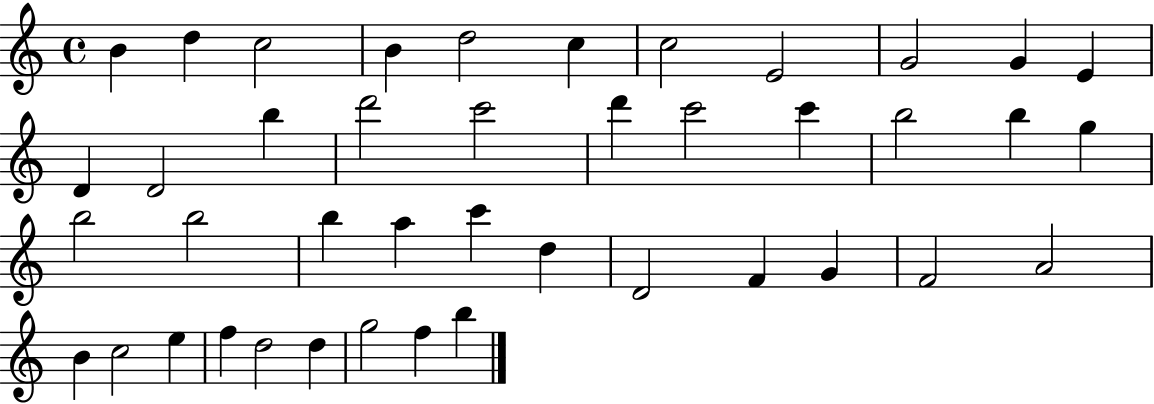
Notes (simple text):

B4/q D5/q C5/h B4/q D5/h C5/q C5/h E4/h G4/h G4/q E4/q D4/q D4/h B5/q D6/h C6/h D6/q C6/h C6/q B5/h B5/q G5/q B5/h B5/h B5/q A5/q C6/q D5/q D4/h F4/q G4/q F4/h A4/h B4/q C5/h E5/q F5/q D5/h D5/q G5/h F5/q B5/q